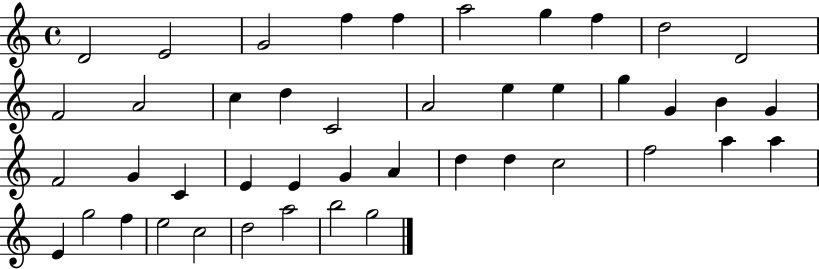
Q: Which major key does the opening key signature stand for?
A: C major